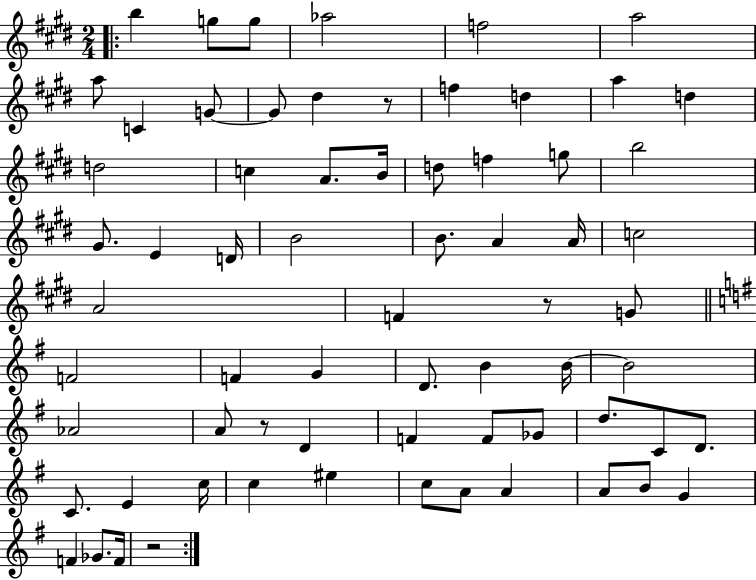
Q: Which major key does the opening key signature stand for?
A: E major